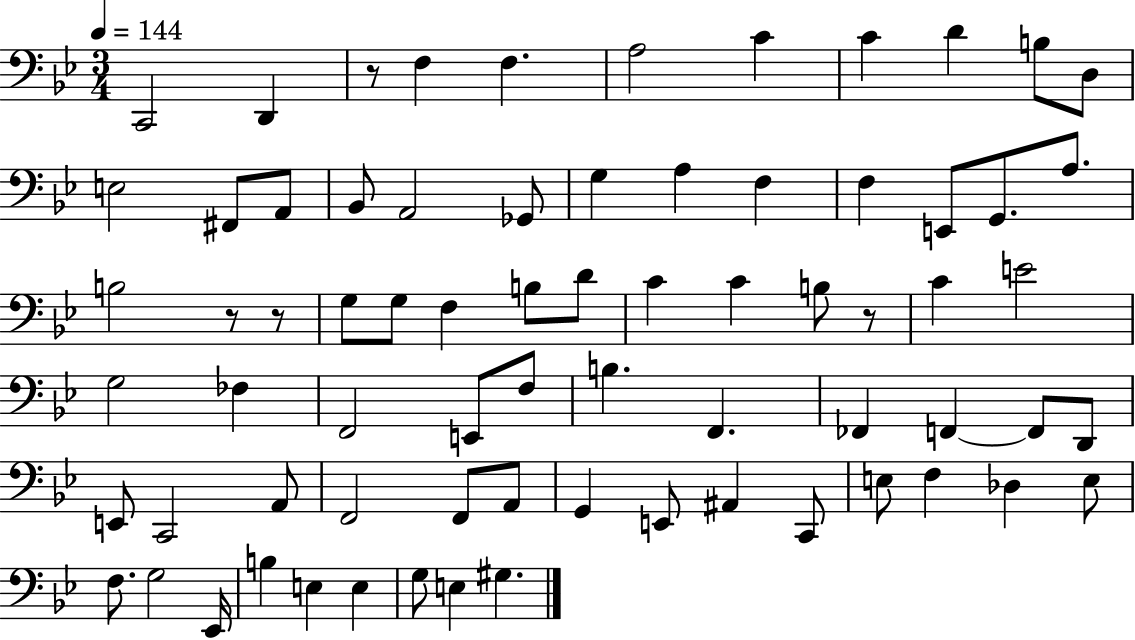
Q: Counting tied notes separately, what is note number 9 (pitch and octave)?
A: B3